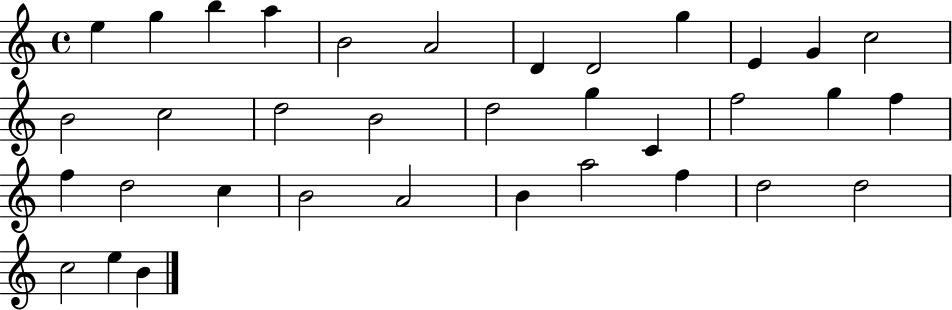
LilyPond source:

{
  \clef treble
  \time 4/4
  \defaultTimeSignature
  \key c \major
  e''4 g''4 b''4 a''4 | b'2 a'2 | d'4 d'2 g''4 | e'4 g'4 c''2 | \break b'2 c''2 | d''2 b'2 | d''2 g''4 c'4 | f''2 g''4 f''4 | \break f''4 d''2 c''4 | b'2 a'2 | b'4 a''2 f''4 | d''2 d''2 | \break c''2 e''4 b'4 | \bar "|."
}